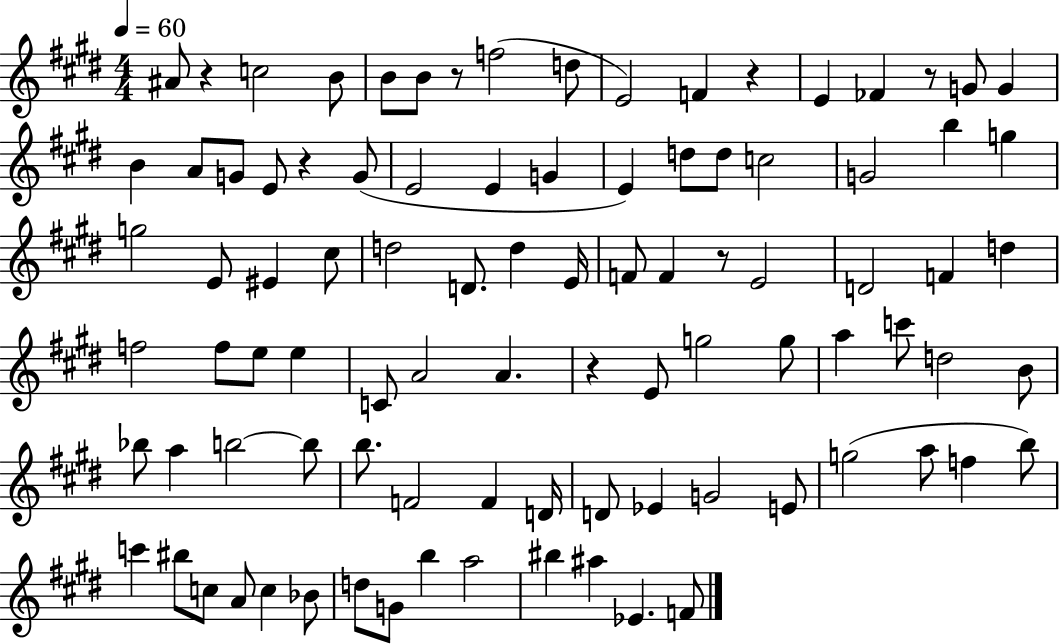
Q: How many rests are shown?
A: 7